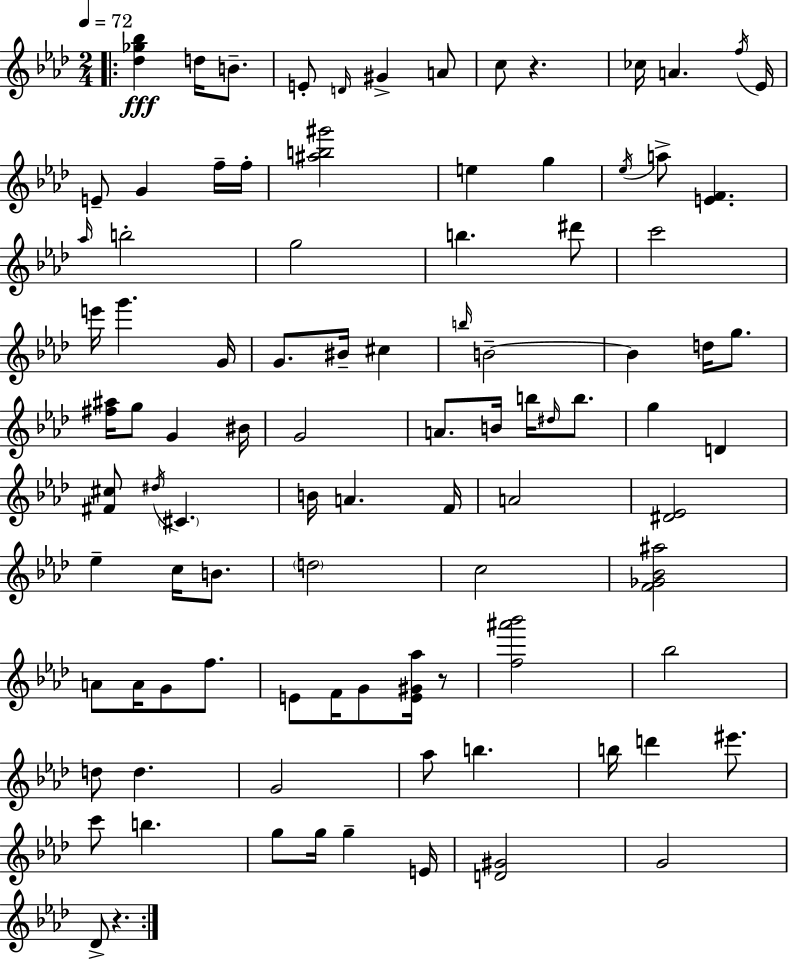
X:1
T:
M:2/4
L:1/8
Q:1/4=72
K:Ab
|: !fff![d_gb]2 =d/2 !tenuto!=B3/2 | .=E {=D/2} !accent!^G2 =A | c z3 | _c/2 =A3 {/f/2} E/2 |
!tenuto!=E G2 !tenuto!f/2 .f/2 | [^a=b^g']4 | =e2 g2 | {/e/2} !accent!=a [=EF]3 |
{a/2} .=b4 | g4 | =b3 ^d' | c'4 |
=e'/2 g'3 G/2 | G3/2 !tenuto!^B/2 ^c2 | {=b/2} !tenuto!=B4- | =B2 =d/2 g3/2 |
[^f^a]/2 g G2 ^B/2 | G4 | =A3/2 =B/2 =b/2 {^d/2} =b3/2 | g2 =D2 |
[^F^c] {/^d/2} ^C3 | =B/2 =A3 F/2 | =A4 | [^DE]4 |
!tenuto!e2 c/2 =B3/2 | =d4 | c4 | [F_GB^a]4 |
=A =A/2 G f3/2 | =E F/2 G [=E^Ga]/2 z | [f^a'b']4 | b4 |
=d =d3 | G4 | a =b3 | =b/2 =d'2 ^e'3/2 |
c' =b3 | g g/2 !tenuto!g2 =E/2 | [=D^G]4 | G4 |
!accent!D z3 :|